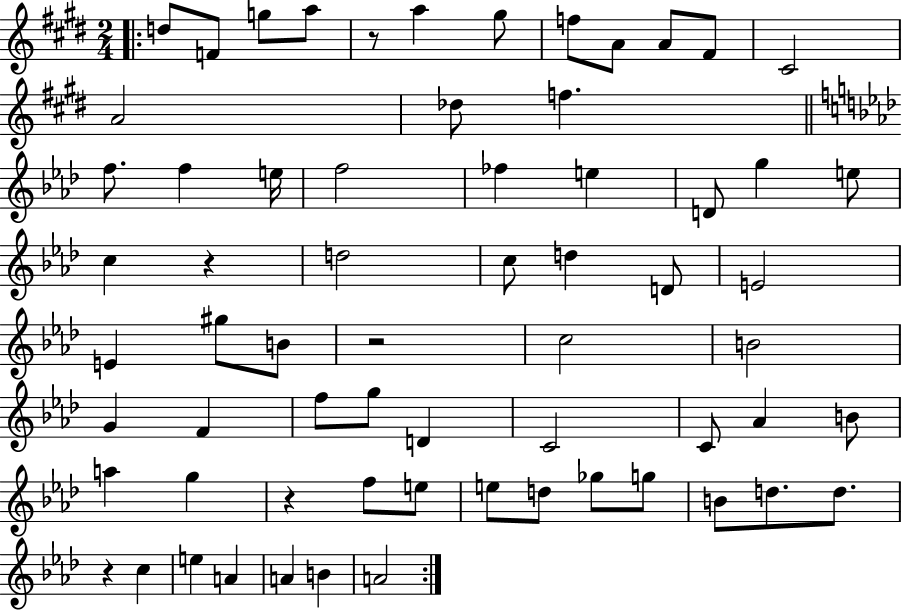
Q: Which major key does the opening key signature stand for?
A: E major